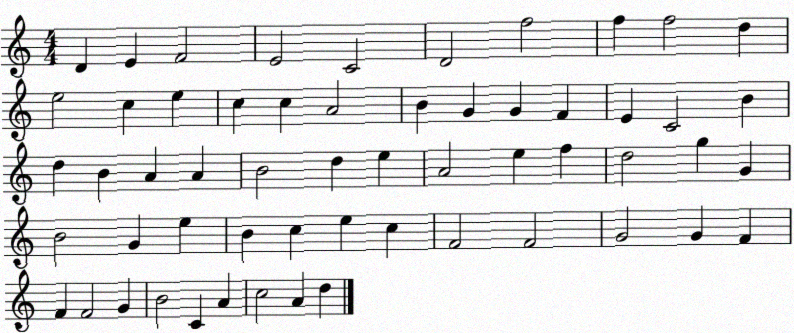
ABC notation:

X:1
T:
M:4/4
L:1/8
K:C
D2 E2 F4 | E4 C4 | D4 f4 | f2 f4 d2 |
e4 c2 e2 | c2 c2 A4 | B2 G2 G2 F2 | E2 C4 B2 |
d2 B2 A2 A2 | B4 d2 e2 | A4 e2 f2 | d4 g2 G2 |
B4 G2 e2 | B2 c2 e2 c2 | F4 F4 | G4 G2 F2 |
F2 F4 G2 | B4 C2 A2 | c4 A2 d2 |]